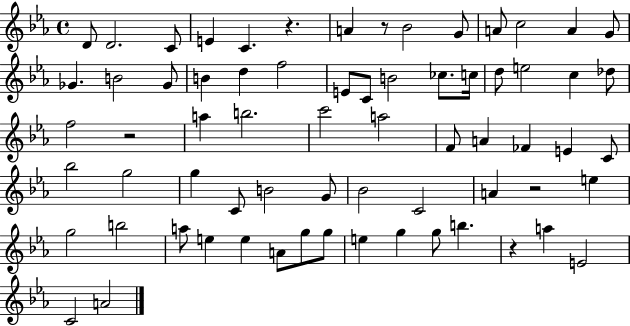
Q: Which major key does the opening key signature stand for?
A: Eb major